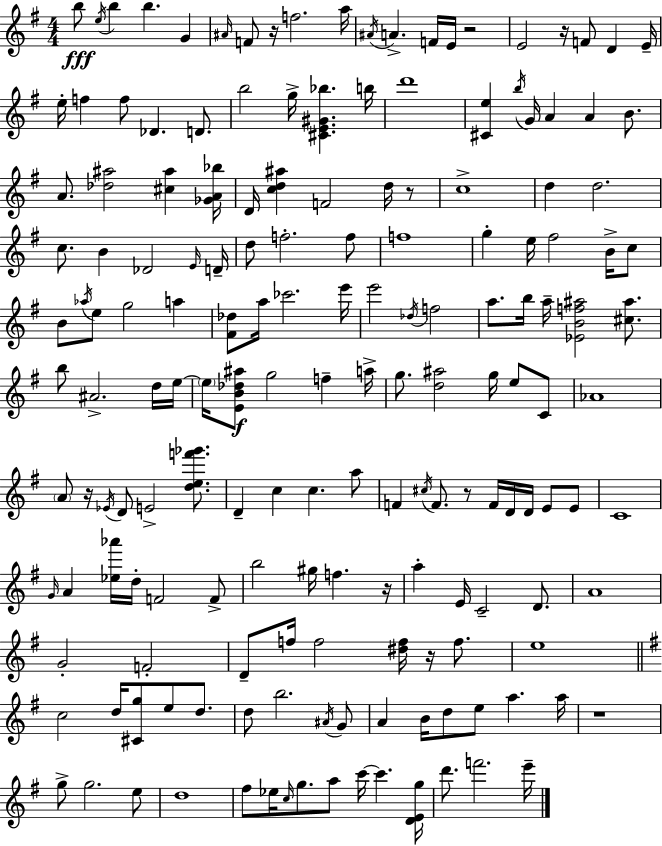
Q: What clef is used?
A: treble